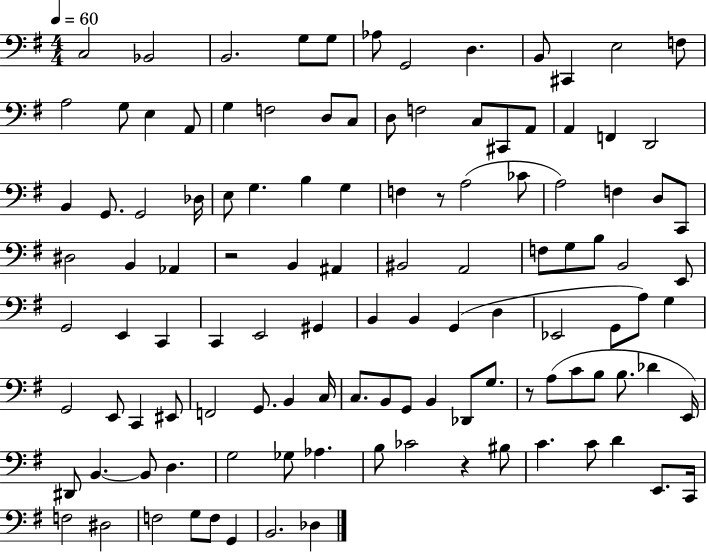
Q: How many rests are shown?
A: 4